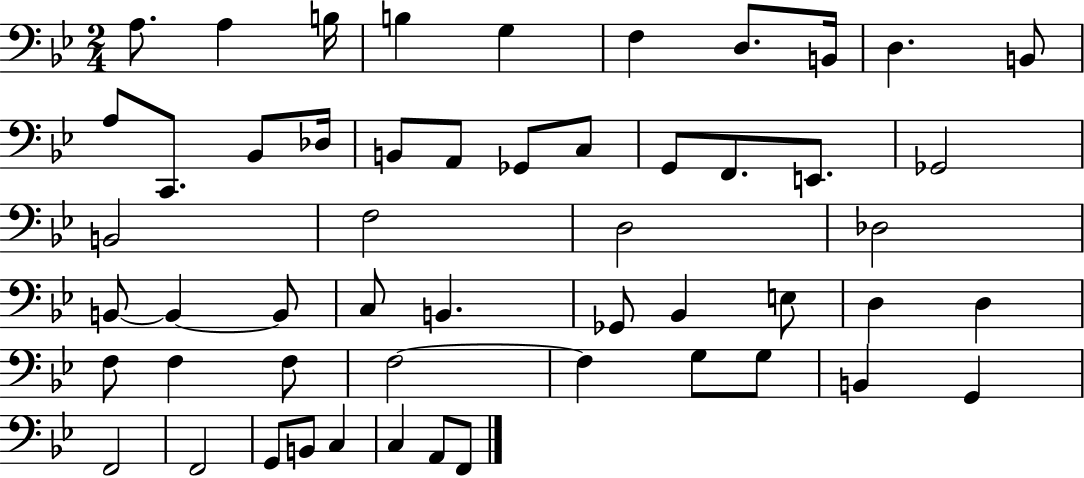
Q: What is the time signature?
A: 2/4